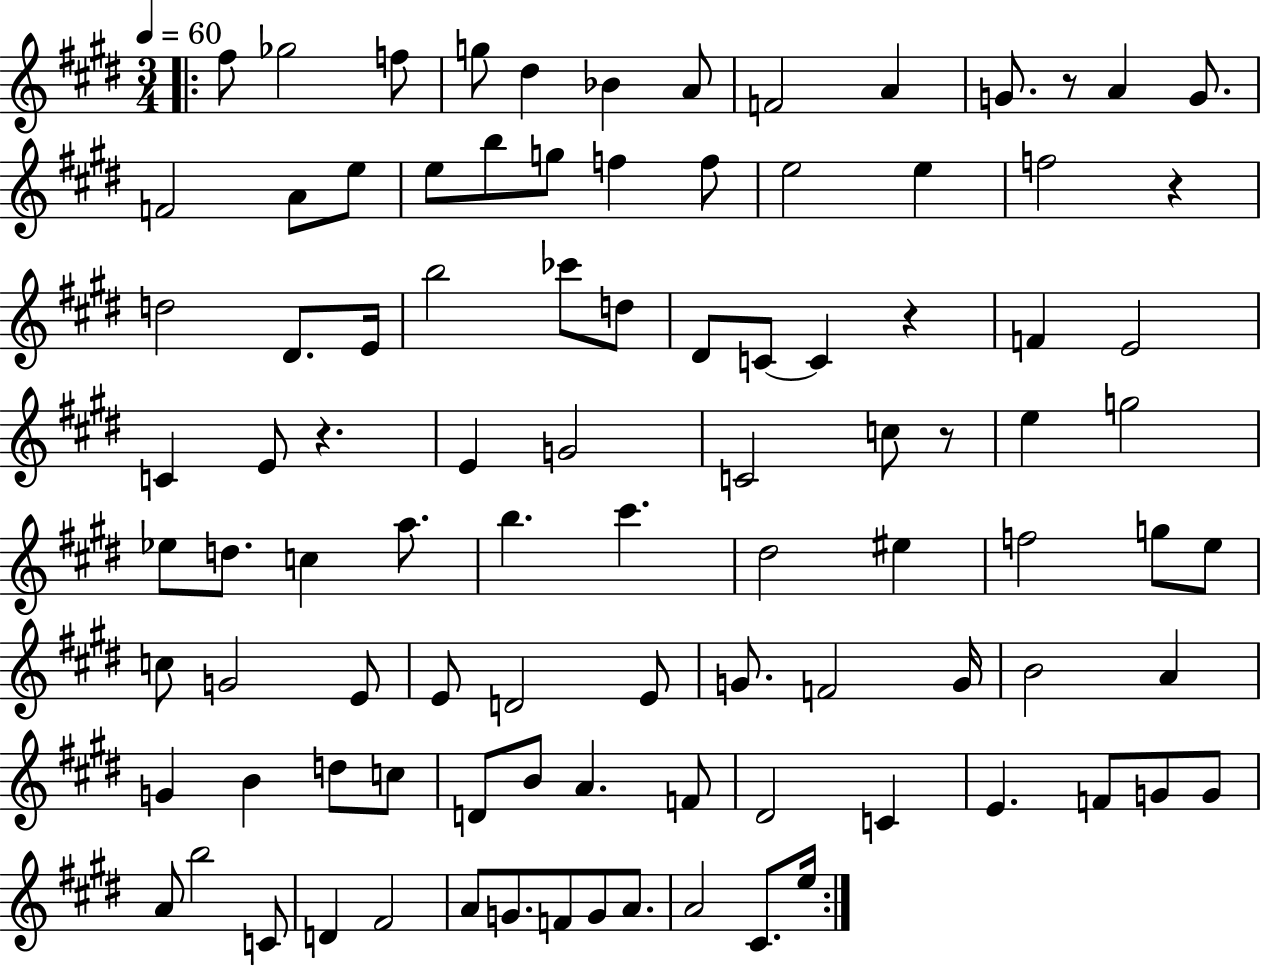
{
  \clef treble
  \numericTimeSignature
  \time 3/4
  \key e \major
  \tempo 4 = 60
  \repeat volta 2 { \bar ".|:" fis''8 ges''2 f''8 | g''8 dis''4 bes'4 a'8 | f'2 a'4 | g'8. r8 a'4 g'8. | \break f'2 a'8 e''8 | e''8 b''8 g''8 f''4 f''8 | e''2 e''4 | f''2 r4 | \break d''2 dis'8. e'16 | b''2 ces'''8 d''8 | dis'8 c'8~ c'4 r4 | f'4 e'2 | \break c'4 e'8 r4. | e'4 g'2 | c'2 c''8 r8 | e''4 g''2 | \break ees''8 d''8. c''4 a''8. | b''4. cis'''4. | dis''2 eis''4 | f''2 g''8 e''8 | \break c''8 g'2 e'8 | e'8 d'2 e'8 | g'8. f'2 g'16 | b'2 a'4 | \break g'4 b'4 d''8 c''8 | d'8 b'8 a'4. f'8 | dis'2 c'4 | e'4. f'8 g'8 g'8 | \break a'8 b''2 c'8 | d'4 fis'2 | a'8 g'8. f'8 g'8 a'8. | a'2 cis'8. e''16 | \break }
}